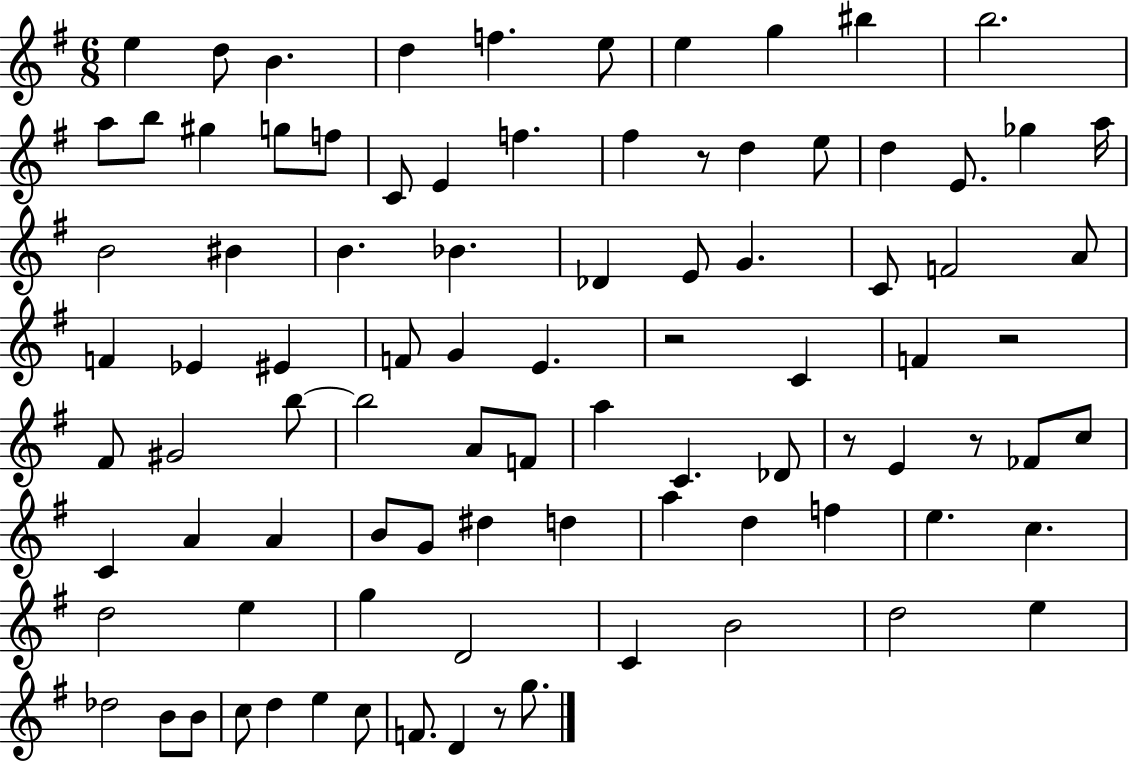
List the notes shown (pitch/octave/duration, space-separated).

E5/q D5/e B4/q. D5/q F5/q. E5/e E5/q G5/q B#5/q B5/h. A5/e B5/e G#5/q G5/e F5/e C4/e E4/q F5/q. F#5/q R/e D5/q E5/e D5/q E4/e. Gb5/q A5/s B4/h B#4/q B4/q. Bb4/q. Db4/q E4/e G4/q. C4/e F4/h A4/e F4/q Eb4/q E#4/q F4/e G4/q E4/q. R/h C4/q F4/q R/h F#4/e G#4/h B5/e B5/h A4/e F4/e A5/q C4/q. Db4/e R/e E4/q R/e Fb4/e C5/e C4/q A4/q A4/q B4/e G4/e D#5/q D5/q A5/q D5/q F5/q E5/q. C5/q. D5/h E5/q G5/q D4/h C4/q B4/h D5/h E5/q Db5/h B4/e B4/e C5/e D5/q E5/q C5/e F4/e. D4/q R/e G5/e.